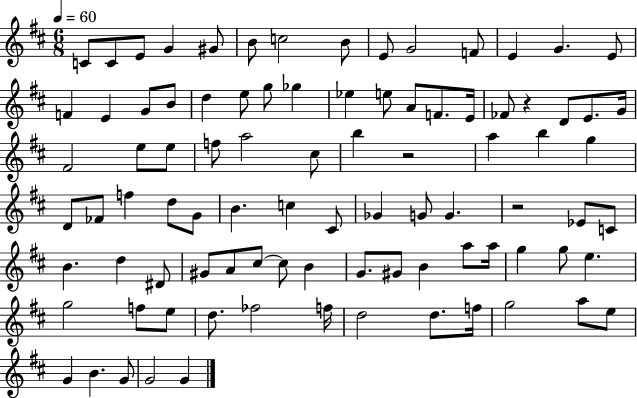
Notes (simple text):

C4/e C4/e E4/e G4/q G#4/e B4/e C5/h B4/e E4/e G4/h F4/e E4/q G4/q. E4/e F4/q E4/q G4/e B4/e D5/q E5/e G5/e Gb5/q Eb5/q E5/e A4/e F4/e. E4/s Fb4/e R/q D4/e E4/e. G4/s F#4/h E5/e E5/e F5/e A5/h C#5/e B5/q R/h A5/q B5/q G5/q D4/e Fb4/e F5/q D5/e G4/e B4/q. C5/q C#4/e Gb4/q G4/e G4/q. R/h Eb4/e C4/e B4/q. D5/q D#4/e G#4/e A4/e C#5/e C#5/e B4/q G4/e. G#4/e B4/q A5/e A5/s G5/q G5/e E5/q. G5/h F5/e E5/e D5/e. Fb5/h F5/s D5/h D5/e. F5/s G5/h A5/e E5/e G4/q B4/q. G4/e G4/h G4/q